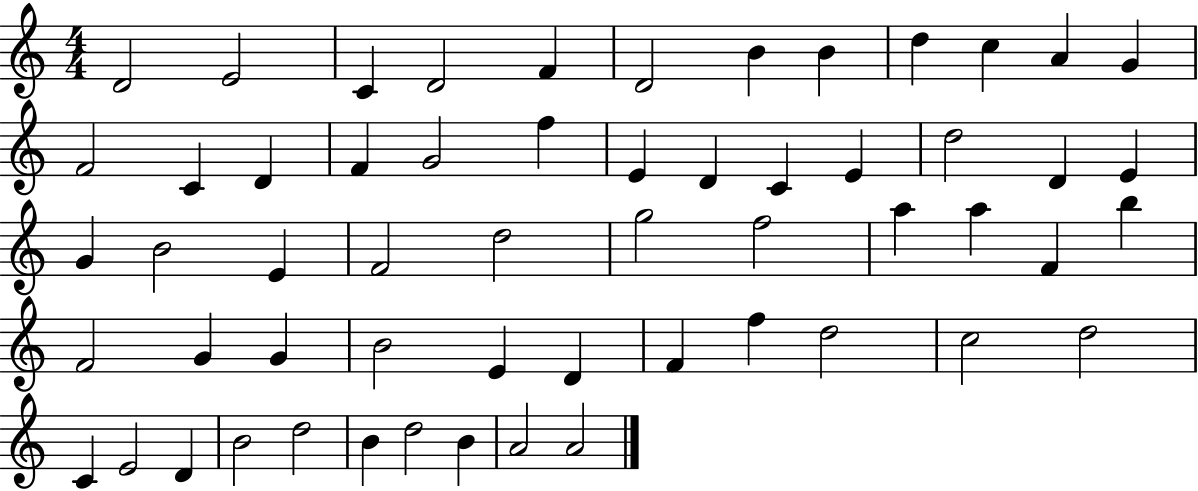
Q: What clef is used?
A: treble